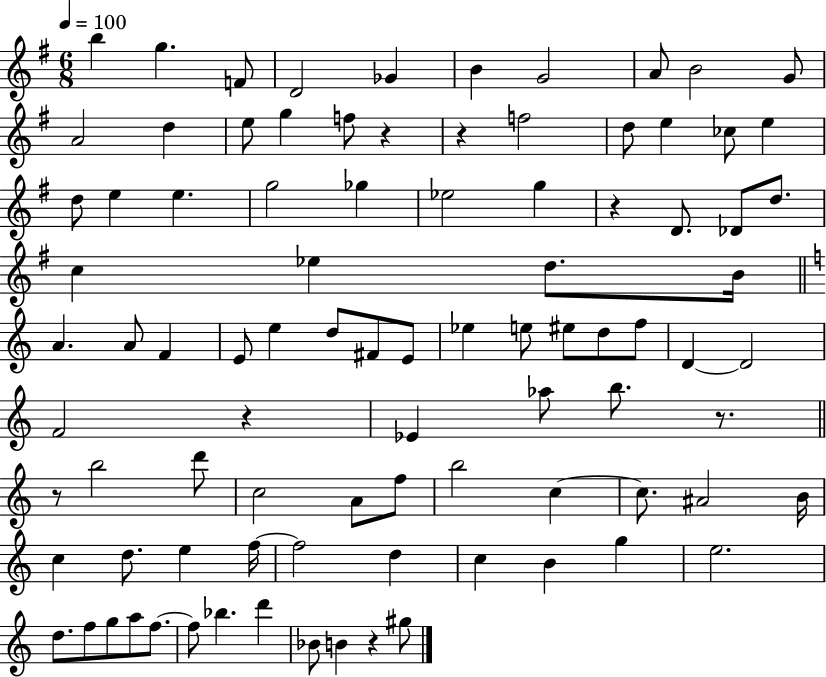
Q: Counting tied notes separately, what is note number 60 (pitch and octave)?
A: C5